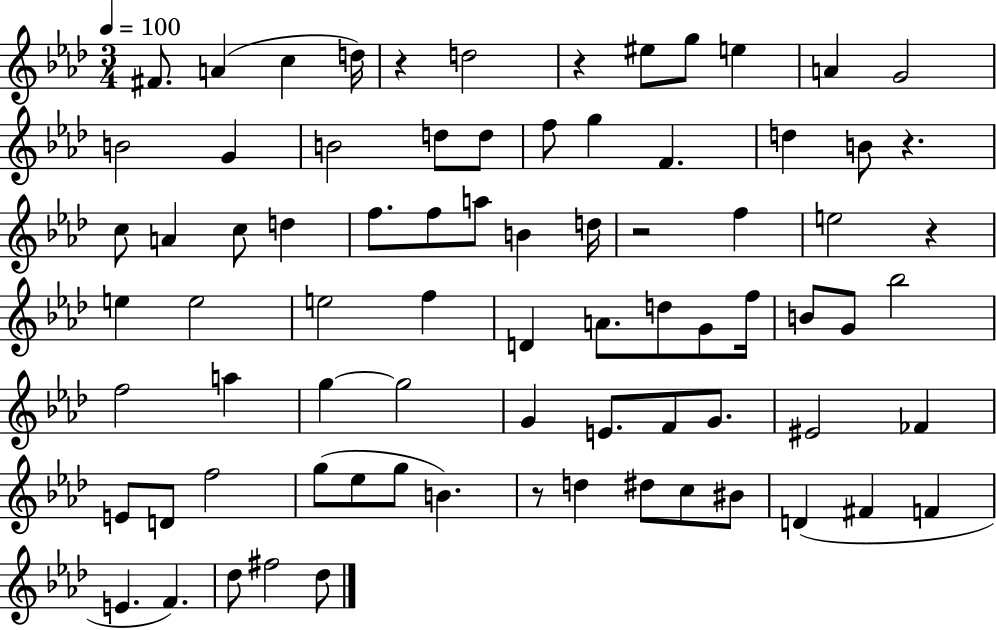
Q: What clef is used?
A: treble